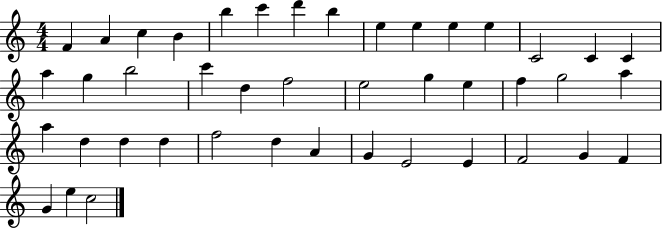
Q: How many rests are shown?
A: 0